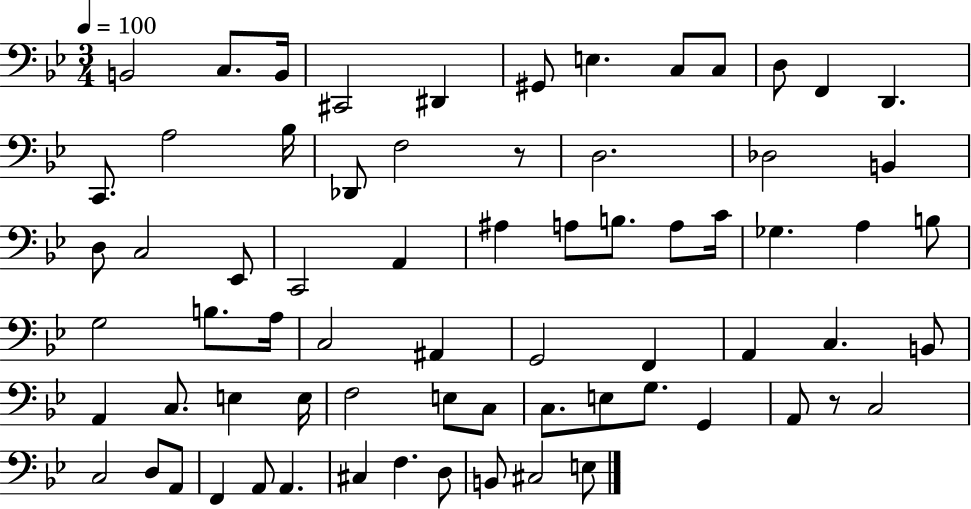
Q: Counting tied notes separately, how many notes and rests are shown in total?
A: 70